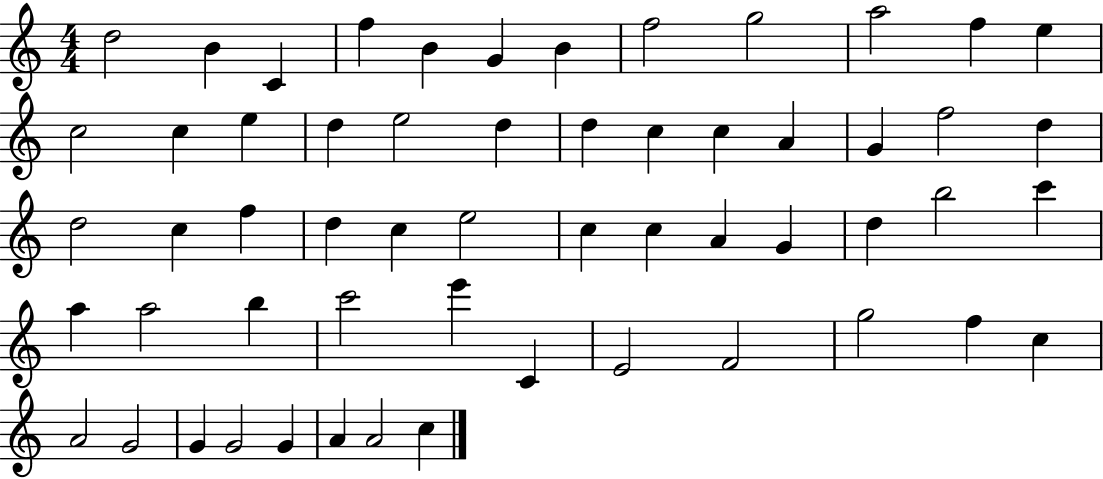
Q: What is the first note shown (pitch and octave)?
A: D5